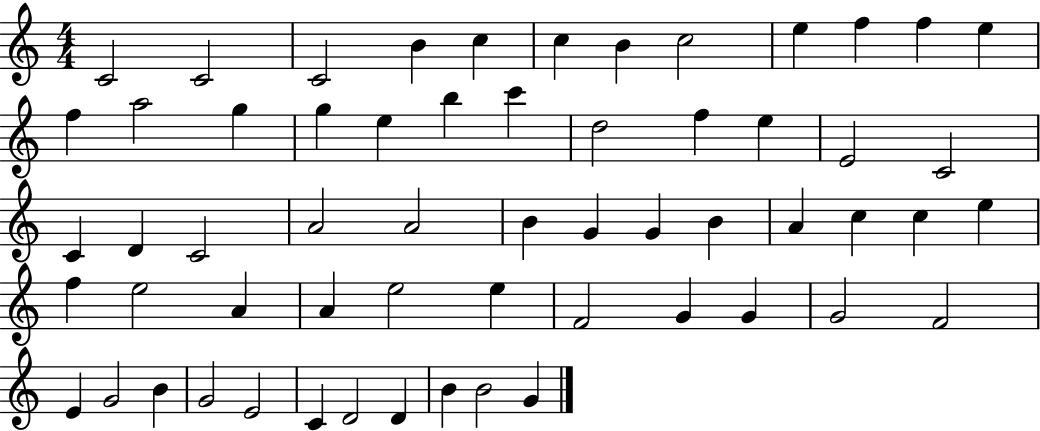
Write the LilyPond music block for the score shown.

{
  \clef treble
  \numericTimeSignature
  \time 4/4
  \key c \major
  c'2 c'2 | c'2 b'4 c''4 | c''4 b'4 c''2 | e''4 f''4 f''4 e''4 | \break f''4 a''2 g''4 | g''4 e''4 b''4 c'''4 | d''2 f''4 e''4 | e'2 c'2 | \break c'4 d'4 c'2 | a'2 a'2 | b'4 g'4 g'4 b'4 | a'4 c''4 c''4 e''4 | \break f''4 e''2 a'4 | a'4 e''2 e''4 | f'2 g'4 g'4 | g'2 f'2 | \break e'4 g'2 b'4 | g'2 e'2 | c'4 d'2 d'4 | b'4 b'2 g'4 | \break \bar "|."
}